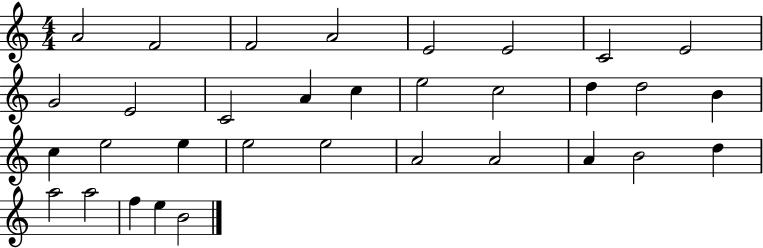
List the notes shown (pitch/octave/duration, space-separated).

A4/h F4/h F4/h A4/h E4/h E4/h C4/h E4/h G4/h E4/h C4/h A4/q C5/q E5/h C5/h D5/q D5/h B4/q C5/q E5/h E5/q E5/h E5/h A4/h A4/h A4/q B4/h D5/q A5/h A5/h F5/q E5/q B4/h